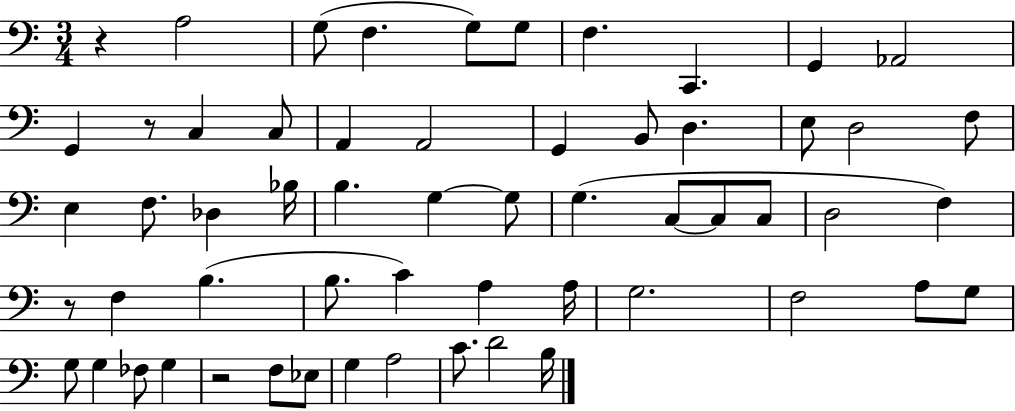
{
  \clef bass
  \numericTimeSignature
  \time 3/4
  \key c \major
  r4 a2 | g8( f4. g8) g8 | f4. c,4. | g,4 aes,2 | \break g,4 r8 c4 c8 | a,4 a,2 | g,4 b,8 d4. | e8 d2 f8 | \break e4 f8. des4 bes16 | b4. g4~ g8 | g4.( c8~ c8 c8 | d2 f4) | \break r8 f4 b4.( | b8. c'4) a4 a16 | g2. | f2 a8 g8 | \break g8 g4 fes8 g4 | r2 f8 ees8 | g4 a2 | c'8. d'2 b16 | \break \bar "|."
}